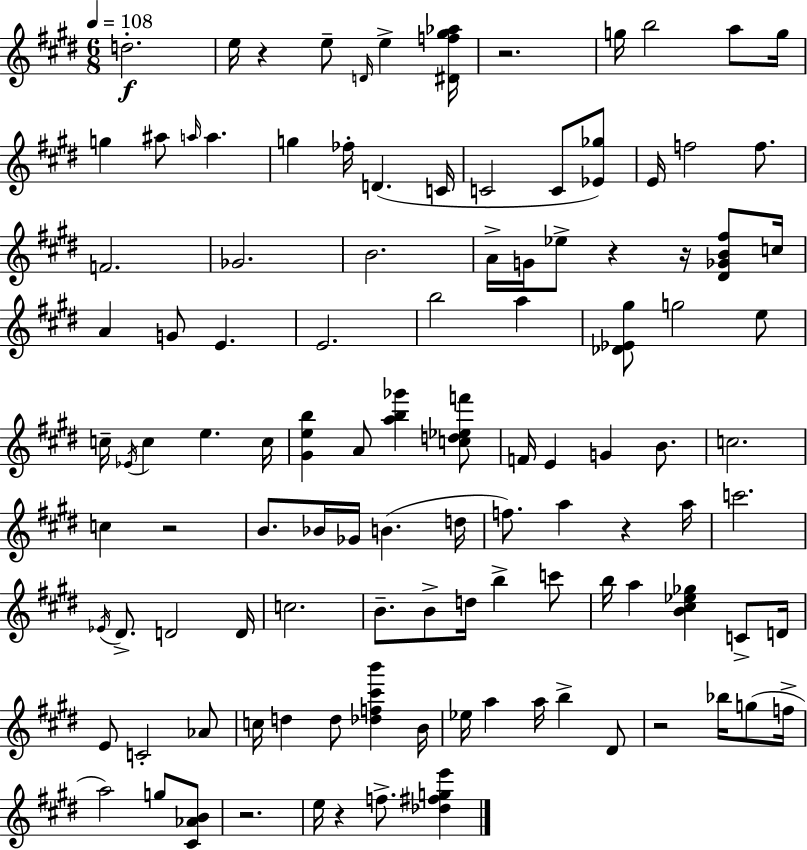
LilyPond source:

{
  \clef treble
  \numericTimeSignature
  \time 6/8
  \key e \major
  \tempo 4 = 108
  d''2.-.\f | e''16 r4 e''8-- \grace { d'16 } e''4-> <dis' f'' gis'' aes''>16 | r2. | g''16 b''2 a''8 g''16 | \break g''4 ais''8 \grace { a''16 } a''4. | g''4 fes''16-. d'4.( c'16 | c'2 c'8 <ees' ges''>8) | e'16 f''2 f''8. | \break f'2. | ges'2. | b'2. | a'16-> g'16 ees''8-> r4 r16 <dis' ges' b' fis''>8 c''16 | \break a'4 g'8 e'4. | e'2. | b''2 a''4 | <des' ees' gis''>8 g''2 e''8 | \break c''16-- \acciaccatura { ees'16 } c''4 e''4. c''16 | <gis' e'' b''>4 a'8 <a'' b'' ges'''>4 <c'' d'' ees'' f'''>8 | f'16 e'4 g'4 b'8. | c''2. | \break c''4 r2 | b'8. bes'16 ges'16 b'4.( d''16 | f''8.) a''4 r4 a''16 | c'''2. | \break \acciaccatura { ees'16 } dis'8.-> d'2 d'16 | c''2. | b'8.-- b'8-> d''16 b''4-> c'''8 | b''16 a''4 <b' cis'' ees'' ges''>4 c'8-> d'16 | \break e'8 c'2-. aes'8 | c''16 d''4 d''8 <des'' f'' cis''' b'''>4 b'16 | ees''16 a''4 a''16 b''4-> dis'8 | r2 bes''16 g''8( f''16-> | \break a''2) g''8 <cis' aes' b'>8 | r2. | e''16 r4 f''8.-> <des'' fis'' g'' e'''>4 | \bar "|."
}